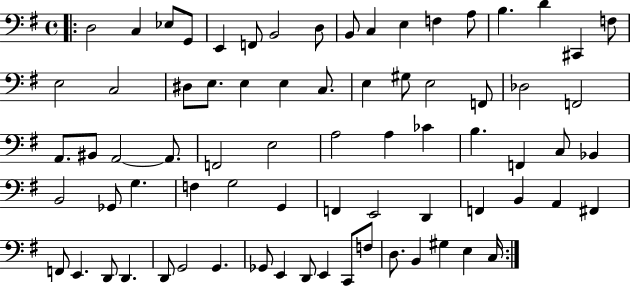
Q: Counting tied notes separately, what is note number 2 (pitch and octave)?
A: C3